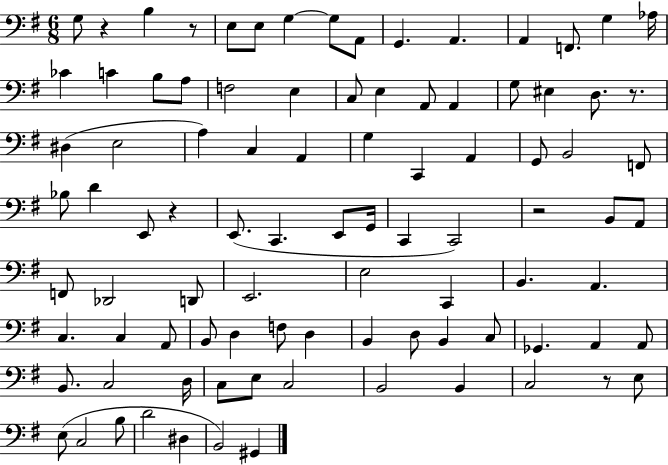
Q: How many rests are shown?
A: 6